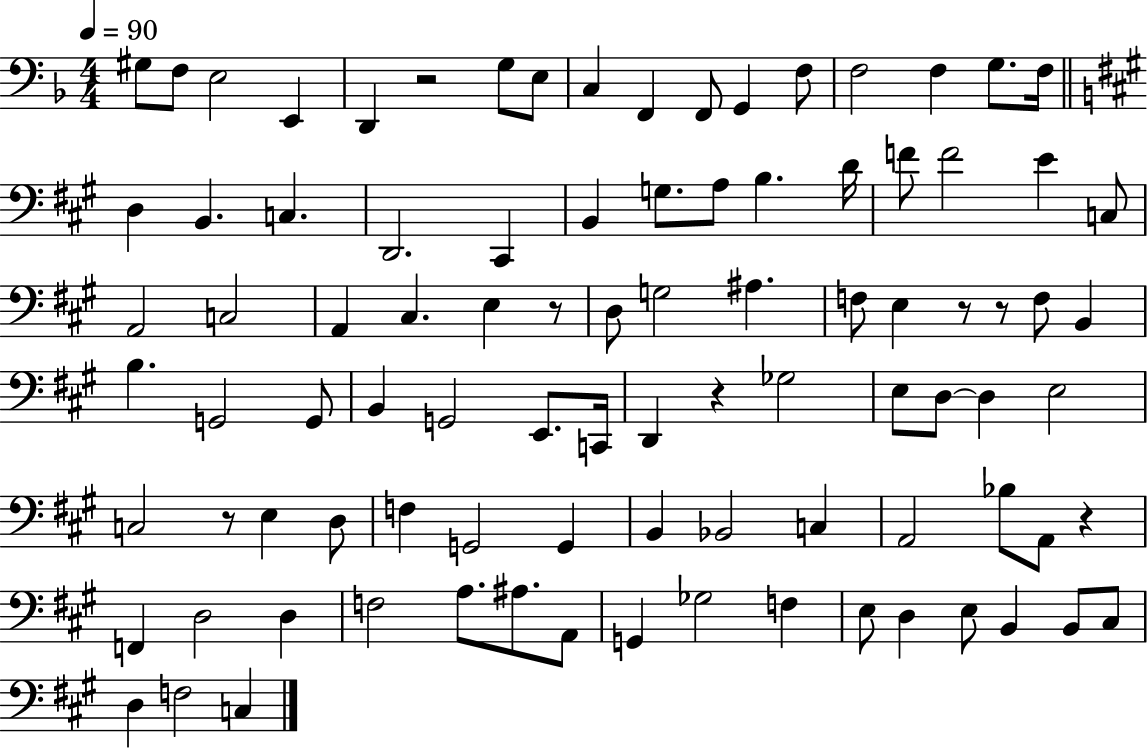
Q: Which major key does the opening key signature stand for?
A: F major